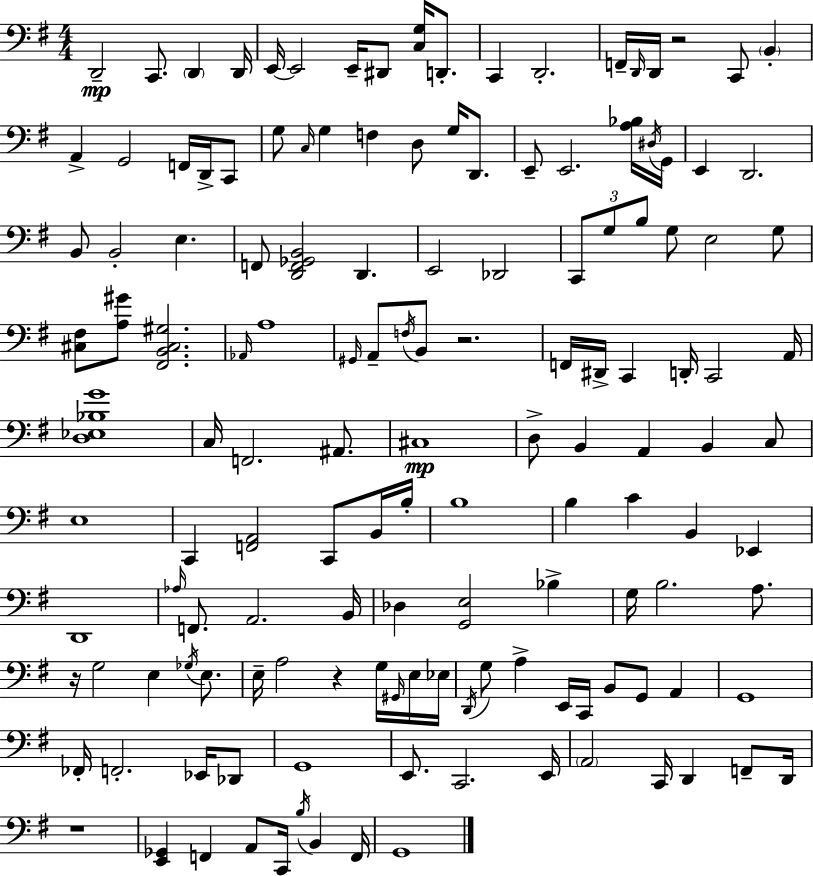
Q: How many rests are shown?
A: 5